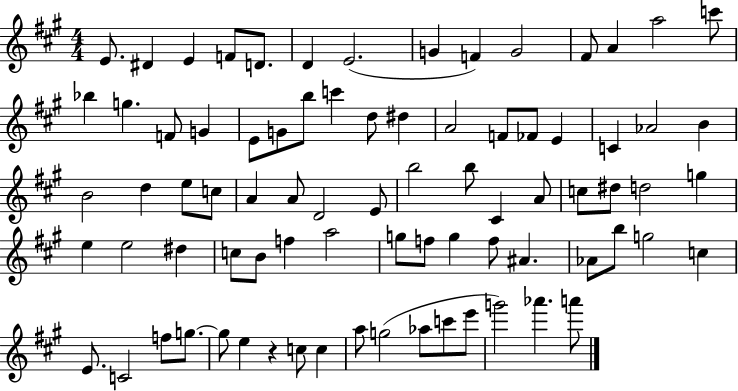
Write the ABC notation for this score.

X:1
T:
M:4/4
L:1/8
K:A
E3/2 ^D2 E2 =F =D3/2 | D2 (E6 | =G2 =F2) =G4 | F A2 a4 =c' |
_b2 =g3 =F =G2 | E =G b =c'2 d ^d2 | A4 =F _F E2 | =C2 _A4 B2 |
B4 d2 e =c | A2 A D4 E | b4 b C2 A | =c ^d =d4 =g2 |
e2 e4 ^d2 | =c B =f2 a4 | =g =f =g2 =f ^A3 | _A b =g4 =c2 |
E3/2 =C4 =f =g3/2- | =g e2 z2 =c =c2 | a (=g4 _a =c' e' | =g'4) _a'3 =a' |]